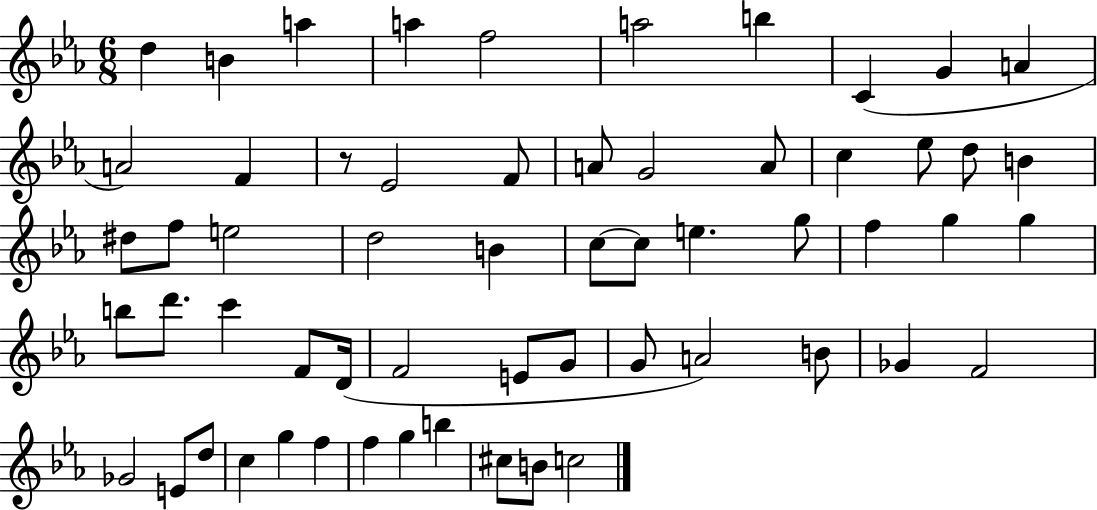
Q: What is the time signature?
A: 6/8